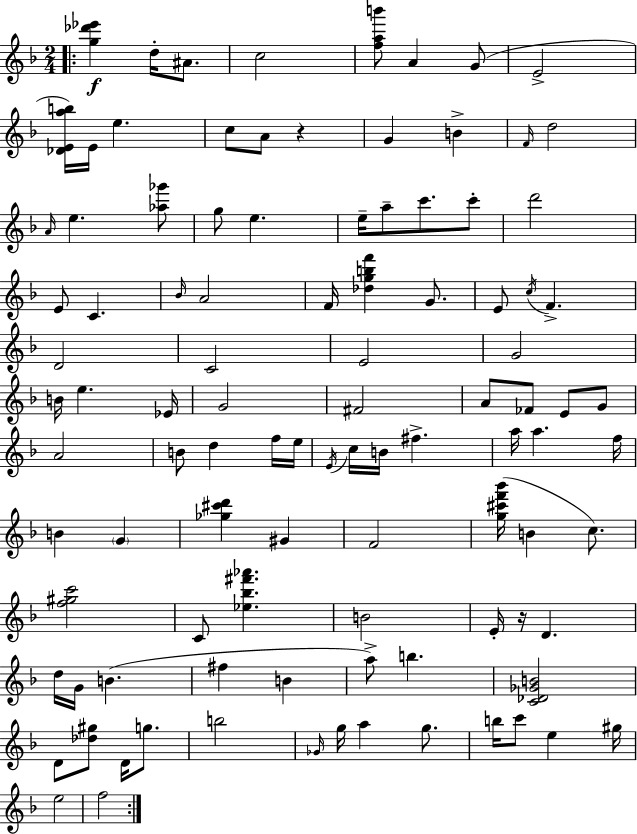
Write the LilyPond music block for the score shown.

{
  \clef treble
  \numericTimeSignature
  \time 2/4
  \key f \major
  \repeat volta 2 { \bar ".|:" <g'' des''' ees'''>4\f d''16-. ais'8. | c''2 | <f'' a'' b'''>8 a'4 g'8( | e'2-> | \break <des' e' a'' b''>16) e'16 e''4. | c''8 a'8 r4 | g'4 b'4-> | \grace { f'16 } d''2 | \break \grace { a'16 } e''4. <aes'' ges'''>8 | g''8 e''4. | e''16-- a''8-- c'''8. c'''8-. | d'''2 | \break e'8 c'4. | \grace { bes'16 } a'2 | f'16 <des'' g'' b'' f'''>4 g'8. | e'8 \acciaccatura { c''16 } f'4.-> | \break d'2 | c'2 | e'2 | g'2 | \break b'16 e''4. ees'16 | g'2 | fis'2 | a'8 fes'8 e'8 g'8 | \break a'2 | b'8 d''4 f''16 e''16 | \acciaccatura { e'16 } c''16 b'16 fis''4.-> | a''16 a''4. f''16 | \break b'4 \parenthesize g'4 | <ges'' cis''' d'''>4 gis'4 | f'2 | <g'' cis''' f''' bes'''>16( b'4 c''8.) | \break <f'' gis'' c'''>2 | c'8 <ees'' bes'' fis''' aes'''>4. | b'2 | e'16-. r16 d'4. | \break d''16 g'16 b'4.( | fis''4 b'4 | a''8->) b''4. | <c' des' ges' b'>2 | \break d'8 <des'' gis''>8 d'16 g''8. | b''2 | \grace { ges'16 } g''16 a''4 g''8. | b''16 c'''8 e''4 gis''16 | \break e''2 | f''2 | }
}